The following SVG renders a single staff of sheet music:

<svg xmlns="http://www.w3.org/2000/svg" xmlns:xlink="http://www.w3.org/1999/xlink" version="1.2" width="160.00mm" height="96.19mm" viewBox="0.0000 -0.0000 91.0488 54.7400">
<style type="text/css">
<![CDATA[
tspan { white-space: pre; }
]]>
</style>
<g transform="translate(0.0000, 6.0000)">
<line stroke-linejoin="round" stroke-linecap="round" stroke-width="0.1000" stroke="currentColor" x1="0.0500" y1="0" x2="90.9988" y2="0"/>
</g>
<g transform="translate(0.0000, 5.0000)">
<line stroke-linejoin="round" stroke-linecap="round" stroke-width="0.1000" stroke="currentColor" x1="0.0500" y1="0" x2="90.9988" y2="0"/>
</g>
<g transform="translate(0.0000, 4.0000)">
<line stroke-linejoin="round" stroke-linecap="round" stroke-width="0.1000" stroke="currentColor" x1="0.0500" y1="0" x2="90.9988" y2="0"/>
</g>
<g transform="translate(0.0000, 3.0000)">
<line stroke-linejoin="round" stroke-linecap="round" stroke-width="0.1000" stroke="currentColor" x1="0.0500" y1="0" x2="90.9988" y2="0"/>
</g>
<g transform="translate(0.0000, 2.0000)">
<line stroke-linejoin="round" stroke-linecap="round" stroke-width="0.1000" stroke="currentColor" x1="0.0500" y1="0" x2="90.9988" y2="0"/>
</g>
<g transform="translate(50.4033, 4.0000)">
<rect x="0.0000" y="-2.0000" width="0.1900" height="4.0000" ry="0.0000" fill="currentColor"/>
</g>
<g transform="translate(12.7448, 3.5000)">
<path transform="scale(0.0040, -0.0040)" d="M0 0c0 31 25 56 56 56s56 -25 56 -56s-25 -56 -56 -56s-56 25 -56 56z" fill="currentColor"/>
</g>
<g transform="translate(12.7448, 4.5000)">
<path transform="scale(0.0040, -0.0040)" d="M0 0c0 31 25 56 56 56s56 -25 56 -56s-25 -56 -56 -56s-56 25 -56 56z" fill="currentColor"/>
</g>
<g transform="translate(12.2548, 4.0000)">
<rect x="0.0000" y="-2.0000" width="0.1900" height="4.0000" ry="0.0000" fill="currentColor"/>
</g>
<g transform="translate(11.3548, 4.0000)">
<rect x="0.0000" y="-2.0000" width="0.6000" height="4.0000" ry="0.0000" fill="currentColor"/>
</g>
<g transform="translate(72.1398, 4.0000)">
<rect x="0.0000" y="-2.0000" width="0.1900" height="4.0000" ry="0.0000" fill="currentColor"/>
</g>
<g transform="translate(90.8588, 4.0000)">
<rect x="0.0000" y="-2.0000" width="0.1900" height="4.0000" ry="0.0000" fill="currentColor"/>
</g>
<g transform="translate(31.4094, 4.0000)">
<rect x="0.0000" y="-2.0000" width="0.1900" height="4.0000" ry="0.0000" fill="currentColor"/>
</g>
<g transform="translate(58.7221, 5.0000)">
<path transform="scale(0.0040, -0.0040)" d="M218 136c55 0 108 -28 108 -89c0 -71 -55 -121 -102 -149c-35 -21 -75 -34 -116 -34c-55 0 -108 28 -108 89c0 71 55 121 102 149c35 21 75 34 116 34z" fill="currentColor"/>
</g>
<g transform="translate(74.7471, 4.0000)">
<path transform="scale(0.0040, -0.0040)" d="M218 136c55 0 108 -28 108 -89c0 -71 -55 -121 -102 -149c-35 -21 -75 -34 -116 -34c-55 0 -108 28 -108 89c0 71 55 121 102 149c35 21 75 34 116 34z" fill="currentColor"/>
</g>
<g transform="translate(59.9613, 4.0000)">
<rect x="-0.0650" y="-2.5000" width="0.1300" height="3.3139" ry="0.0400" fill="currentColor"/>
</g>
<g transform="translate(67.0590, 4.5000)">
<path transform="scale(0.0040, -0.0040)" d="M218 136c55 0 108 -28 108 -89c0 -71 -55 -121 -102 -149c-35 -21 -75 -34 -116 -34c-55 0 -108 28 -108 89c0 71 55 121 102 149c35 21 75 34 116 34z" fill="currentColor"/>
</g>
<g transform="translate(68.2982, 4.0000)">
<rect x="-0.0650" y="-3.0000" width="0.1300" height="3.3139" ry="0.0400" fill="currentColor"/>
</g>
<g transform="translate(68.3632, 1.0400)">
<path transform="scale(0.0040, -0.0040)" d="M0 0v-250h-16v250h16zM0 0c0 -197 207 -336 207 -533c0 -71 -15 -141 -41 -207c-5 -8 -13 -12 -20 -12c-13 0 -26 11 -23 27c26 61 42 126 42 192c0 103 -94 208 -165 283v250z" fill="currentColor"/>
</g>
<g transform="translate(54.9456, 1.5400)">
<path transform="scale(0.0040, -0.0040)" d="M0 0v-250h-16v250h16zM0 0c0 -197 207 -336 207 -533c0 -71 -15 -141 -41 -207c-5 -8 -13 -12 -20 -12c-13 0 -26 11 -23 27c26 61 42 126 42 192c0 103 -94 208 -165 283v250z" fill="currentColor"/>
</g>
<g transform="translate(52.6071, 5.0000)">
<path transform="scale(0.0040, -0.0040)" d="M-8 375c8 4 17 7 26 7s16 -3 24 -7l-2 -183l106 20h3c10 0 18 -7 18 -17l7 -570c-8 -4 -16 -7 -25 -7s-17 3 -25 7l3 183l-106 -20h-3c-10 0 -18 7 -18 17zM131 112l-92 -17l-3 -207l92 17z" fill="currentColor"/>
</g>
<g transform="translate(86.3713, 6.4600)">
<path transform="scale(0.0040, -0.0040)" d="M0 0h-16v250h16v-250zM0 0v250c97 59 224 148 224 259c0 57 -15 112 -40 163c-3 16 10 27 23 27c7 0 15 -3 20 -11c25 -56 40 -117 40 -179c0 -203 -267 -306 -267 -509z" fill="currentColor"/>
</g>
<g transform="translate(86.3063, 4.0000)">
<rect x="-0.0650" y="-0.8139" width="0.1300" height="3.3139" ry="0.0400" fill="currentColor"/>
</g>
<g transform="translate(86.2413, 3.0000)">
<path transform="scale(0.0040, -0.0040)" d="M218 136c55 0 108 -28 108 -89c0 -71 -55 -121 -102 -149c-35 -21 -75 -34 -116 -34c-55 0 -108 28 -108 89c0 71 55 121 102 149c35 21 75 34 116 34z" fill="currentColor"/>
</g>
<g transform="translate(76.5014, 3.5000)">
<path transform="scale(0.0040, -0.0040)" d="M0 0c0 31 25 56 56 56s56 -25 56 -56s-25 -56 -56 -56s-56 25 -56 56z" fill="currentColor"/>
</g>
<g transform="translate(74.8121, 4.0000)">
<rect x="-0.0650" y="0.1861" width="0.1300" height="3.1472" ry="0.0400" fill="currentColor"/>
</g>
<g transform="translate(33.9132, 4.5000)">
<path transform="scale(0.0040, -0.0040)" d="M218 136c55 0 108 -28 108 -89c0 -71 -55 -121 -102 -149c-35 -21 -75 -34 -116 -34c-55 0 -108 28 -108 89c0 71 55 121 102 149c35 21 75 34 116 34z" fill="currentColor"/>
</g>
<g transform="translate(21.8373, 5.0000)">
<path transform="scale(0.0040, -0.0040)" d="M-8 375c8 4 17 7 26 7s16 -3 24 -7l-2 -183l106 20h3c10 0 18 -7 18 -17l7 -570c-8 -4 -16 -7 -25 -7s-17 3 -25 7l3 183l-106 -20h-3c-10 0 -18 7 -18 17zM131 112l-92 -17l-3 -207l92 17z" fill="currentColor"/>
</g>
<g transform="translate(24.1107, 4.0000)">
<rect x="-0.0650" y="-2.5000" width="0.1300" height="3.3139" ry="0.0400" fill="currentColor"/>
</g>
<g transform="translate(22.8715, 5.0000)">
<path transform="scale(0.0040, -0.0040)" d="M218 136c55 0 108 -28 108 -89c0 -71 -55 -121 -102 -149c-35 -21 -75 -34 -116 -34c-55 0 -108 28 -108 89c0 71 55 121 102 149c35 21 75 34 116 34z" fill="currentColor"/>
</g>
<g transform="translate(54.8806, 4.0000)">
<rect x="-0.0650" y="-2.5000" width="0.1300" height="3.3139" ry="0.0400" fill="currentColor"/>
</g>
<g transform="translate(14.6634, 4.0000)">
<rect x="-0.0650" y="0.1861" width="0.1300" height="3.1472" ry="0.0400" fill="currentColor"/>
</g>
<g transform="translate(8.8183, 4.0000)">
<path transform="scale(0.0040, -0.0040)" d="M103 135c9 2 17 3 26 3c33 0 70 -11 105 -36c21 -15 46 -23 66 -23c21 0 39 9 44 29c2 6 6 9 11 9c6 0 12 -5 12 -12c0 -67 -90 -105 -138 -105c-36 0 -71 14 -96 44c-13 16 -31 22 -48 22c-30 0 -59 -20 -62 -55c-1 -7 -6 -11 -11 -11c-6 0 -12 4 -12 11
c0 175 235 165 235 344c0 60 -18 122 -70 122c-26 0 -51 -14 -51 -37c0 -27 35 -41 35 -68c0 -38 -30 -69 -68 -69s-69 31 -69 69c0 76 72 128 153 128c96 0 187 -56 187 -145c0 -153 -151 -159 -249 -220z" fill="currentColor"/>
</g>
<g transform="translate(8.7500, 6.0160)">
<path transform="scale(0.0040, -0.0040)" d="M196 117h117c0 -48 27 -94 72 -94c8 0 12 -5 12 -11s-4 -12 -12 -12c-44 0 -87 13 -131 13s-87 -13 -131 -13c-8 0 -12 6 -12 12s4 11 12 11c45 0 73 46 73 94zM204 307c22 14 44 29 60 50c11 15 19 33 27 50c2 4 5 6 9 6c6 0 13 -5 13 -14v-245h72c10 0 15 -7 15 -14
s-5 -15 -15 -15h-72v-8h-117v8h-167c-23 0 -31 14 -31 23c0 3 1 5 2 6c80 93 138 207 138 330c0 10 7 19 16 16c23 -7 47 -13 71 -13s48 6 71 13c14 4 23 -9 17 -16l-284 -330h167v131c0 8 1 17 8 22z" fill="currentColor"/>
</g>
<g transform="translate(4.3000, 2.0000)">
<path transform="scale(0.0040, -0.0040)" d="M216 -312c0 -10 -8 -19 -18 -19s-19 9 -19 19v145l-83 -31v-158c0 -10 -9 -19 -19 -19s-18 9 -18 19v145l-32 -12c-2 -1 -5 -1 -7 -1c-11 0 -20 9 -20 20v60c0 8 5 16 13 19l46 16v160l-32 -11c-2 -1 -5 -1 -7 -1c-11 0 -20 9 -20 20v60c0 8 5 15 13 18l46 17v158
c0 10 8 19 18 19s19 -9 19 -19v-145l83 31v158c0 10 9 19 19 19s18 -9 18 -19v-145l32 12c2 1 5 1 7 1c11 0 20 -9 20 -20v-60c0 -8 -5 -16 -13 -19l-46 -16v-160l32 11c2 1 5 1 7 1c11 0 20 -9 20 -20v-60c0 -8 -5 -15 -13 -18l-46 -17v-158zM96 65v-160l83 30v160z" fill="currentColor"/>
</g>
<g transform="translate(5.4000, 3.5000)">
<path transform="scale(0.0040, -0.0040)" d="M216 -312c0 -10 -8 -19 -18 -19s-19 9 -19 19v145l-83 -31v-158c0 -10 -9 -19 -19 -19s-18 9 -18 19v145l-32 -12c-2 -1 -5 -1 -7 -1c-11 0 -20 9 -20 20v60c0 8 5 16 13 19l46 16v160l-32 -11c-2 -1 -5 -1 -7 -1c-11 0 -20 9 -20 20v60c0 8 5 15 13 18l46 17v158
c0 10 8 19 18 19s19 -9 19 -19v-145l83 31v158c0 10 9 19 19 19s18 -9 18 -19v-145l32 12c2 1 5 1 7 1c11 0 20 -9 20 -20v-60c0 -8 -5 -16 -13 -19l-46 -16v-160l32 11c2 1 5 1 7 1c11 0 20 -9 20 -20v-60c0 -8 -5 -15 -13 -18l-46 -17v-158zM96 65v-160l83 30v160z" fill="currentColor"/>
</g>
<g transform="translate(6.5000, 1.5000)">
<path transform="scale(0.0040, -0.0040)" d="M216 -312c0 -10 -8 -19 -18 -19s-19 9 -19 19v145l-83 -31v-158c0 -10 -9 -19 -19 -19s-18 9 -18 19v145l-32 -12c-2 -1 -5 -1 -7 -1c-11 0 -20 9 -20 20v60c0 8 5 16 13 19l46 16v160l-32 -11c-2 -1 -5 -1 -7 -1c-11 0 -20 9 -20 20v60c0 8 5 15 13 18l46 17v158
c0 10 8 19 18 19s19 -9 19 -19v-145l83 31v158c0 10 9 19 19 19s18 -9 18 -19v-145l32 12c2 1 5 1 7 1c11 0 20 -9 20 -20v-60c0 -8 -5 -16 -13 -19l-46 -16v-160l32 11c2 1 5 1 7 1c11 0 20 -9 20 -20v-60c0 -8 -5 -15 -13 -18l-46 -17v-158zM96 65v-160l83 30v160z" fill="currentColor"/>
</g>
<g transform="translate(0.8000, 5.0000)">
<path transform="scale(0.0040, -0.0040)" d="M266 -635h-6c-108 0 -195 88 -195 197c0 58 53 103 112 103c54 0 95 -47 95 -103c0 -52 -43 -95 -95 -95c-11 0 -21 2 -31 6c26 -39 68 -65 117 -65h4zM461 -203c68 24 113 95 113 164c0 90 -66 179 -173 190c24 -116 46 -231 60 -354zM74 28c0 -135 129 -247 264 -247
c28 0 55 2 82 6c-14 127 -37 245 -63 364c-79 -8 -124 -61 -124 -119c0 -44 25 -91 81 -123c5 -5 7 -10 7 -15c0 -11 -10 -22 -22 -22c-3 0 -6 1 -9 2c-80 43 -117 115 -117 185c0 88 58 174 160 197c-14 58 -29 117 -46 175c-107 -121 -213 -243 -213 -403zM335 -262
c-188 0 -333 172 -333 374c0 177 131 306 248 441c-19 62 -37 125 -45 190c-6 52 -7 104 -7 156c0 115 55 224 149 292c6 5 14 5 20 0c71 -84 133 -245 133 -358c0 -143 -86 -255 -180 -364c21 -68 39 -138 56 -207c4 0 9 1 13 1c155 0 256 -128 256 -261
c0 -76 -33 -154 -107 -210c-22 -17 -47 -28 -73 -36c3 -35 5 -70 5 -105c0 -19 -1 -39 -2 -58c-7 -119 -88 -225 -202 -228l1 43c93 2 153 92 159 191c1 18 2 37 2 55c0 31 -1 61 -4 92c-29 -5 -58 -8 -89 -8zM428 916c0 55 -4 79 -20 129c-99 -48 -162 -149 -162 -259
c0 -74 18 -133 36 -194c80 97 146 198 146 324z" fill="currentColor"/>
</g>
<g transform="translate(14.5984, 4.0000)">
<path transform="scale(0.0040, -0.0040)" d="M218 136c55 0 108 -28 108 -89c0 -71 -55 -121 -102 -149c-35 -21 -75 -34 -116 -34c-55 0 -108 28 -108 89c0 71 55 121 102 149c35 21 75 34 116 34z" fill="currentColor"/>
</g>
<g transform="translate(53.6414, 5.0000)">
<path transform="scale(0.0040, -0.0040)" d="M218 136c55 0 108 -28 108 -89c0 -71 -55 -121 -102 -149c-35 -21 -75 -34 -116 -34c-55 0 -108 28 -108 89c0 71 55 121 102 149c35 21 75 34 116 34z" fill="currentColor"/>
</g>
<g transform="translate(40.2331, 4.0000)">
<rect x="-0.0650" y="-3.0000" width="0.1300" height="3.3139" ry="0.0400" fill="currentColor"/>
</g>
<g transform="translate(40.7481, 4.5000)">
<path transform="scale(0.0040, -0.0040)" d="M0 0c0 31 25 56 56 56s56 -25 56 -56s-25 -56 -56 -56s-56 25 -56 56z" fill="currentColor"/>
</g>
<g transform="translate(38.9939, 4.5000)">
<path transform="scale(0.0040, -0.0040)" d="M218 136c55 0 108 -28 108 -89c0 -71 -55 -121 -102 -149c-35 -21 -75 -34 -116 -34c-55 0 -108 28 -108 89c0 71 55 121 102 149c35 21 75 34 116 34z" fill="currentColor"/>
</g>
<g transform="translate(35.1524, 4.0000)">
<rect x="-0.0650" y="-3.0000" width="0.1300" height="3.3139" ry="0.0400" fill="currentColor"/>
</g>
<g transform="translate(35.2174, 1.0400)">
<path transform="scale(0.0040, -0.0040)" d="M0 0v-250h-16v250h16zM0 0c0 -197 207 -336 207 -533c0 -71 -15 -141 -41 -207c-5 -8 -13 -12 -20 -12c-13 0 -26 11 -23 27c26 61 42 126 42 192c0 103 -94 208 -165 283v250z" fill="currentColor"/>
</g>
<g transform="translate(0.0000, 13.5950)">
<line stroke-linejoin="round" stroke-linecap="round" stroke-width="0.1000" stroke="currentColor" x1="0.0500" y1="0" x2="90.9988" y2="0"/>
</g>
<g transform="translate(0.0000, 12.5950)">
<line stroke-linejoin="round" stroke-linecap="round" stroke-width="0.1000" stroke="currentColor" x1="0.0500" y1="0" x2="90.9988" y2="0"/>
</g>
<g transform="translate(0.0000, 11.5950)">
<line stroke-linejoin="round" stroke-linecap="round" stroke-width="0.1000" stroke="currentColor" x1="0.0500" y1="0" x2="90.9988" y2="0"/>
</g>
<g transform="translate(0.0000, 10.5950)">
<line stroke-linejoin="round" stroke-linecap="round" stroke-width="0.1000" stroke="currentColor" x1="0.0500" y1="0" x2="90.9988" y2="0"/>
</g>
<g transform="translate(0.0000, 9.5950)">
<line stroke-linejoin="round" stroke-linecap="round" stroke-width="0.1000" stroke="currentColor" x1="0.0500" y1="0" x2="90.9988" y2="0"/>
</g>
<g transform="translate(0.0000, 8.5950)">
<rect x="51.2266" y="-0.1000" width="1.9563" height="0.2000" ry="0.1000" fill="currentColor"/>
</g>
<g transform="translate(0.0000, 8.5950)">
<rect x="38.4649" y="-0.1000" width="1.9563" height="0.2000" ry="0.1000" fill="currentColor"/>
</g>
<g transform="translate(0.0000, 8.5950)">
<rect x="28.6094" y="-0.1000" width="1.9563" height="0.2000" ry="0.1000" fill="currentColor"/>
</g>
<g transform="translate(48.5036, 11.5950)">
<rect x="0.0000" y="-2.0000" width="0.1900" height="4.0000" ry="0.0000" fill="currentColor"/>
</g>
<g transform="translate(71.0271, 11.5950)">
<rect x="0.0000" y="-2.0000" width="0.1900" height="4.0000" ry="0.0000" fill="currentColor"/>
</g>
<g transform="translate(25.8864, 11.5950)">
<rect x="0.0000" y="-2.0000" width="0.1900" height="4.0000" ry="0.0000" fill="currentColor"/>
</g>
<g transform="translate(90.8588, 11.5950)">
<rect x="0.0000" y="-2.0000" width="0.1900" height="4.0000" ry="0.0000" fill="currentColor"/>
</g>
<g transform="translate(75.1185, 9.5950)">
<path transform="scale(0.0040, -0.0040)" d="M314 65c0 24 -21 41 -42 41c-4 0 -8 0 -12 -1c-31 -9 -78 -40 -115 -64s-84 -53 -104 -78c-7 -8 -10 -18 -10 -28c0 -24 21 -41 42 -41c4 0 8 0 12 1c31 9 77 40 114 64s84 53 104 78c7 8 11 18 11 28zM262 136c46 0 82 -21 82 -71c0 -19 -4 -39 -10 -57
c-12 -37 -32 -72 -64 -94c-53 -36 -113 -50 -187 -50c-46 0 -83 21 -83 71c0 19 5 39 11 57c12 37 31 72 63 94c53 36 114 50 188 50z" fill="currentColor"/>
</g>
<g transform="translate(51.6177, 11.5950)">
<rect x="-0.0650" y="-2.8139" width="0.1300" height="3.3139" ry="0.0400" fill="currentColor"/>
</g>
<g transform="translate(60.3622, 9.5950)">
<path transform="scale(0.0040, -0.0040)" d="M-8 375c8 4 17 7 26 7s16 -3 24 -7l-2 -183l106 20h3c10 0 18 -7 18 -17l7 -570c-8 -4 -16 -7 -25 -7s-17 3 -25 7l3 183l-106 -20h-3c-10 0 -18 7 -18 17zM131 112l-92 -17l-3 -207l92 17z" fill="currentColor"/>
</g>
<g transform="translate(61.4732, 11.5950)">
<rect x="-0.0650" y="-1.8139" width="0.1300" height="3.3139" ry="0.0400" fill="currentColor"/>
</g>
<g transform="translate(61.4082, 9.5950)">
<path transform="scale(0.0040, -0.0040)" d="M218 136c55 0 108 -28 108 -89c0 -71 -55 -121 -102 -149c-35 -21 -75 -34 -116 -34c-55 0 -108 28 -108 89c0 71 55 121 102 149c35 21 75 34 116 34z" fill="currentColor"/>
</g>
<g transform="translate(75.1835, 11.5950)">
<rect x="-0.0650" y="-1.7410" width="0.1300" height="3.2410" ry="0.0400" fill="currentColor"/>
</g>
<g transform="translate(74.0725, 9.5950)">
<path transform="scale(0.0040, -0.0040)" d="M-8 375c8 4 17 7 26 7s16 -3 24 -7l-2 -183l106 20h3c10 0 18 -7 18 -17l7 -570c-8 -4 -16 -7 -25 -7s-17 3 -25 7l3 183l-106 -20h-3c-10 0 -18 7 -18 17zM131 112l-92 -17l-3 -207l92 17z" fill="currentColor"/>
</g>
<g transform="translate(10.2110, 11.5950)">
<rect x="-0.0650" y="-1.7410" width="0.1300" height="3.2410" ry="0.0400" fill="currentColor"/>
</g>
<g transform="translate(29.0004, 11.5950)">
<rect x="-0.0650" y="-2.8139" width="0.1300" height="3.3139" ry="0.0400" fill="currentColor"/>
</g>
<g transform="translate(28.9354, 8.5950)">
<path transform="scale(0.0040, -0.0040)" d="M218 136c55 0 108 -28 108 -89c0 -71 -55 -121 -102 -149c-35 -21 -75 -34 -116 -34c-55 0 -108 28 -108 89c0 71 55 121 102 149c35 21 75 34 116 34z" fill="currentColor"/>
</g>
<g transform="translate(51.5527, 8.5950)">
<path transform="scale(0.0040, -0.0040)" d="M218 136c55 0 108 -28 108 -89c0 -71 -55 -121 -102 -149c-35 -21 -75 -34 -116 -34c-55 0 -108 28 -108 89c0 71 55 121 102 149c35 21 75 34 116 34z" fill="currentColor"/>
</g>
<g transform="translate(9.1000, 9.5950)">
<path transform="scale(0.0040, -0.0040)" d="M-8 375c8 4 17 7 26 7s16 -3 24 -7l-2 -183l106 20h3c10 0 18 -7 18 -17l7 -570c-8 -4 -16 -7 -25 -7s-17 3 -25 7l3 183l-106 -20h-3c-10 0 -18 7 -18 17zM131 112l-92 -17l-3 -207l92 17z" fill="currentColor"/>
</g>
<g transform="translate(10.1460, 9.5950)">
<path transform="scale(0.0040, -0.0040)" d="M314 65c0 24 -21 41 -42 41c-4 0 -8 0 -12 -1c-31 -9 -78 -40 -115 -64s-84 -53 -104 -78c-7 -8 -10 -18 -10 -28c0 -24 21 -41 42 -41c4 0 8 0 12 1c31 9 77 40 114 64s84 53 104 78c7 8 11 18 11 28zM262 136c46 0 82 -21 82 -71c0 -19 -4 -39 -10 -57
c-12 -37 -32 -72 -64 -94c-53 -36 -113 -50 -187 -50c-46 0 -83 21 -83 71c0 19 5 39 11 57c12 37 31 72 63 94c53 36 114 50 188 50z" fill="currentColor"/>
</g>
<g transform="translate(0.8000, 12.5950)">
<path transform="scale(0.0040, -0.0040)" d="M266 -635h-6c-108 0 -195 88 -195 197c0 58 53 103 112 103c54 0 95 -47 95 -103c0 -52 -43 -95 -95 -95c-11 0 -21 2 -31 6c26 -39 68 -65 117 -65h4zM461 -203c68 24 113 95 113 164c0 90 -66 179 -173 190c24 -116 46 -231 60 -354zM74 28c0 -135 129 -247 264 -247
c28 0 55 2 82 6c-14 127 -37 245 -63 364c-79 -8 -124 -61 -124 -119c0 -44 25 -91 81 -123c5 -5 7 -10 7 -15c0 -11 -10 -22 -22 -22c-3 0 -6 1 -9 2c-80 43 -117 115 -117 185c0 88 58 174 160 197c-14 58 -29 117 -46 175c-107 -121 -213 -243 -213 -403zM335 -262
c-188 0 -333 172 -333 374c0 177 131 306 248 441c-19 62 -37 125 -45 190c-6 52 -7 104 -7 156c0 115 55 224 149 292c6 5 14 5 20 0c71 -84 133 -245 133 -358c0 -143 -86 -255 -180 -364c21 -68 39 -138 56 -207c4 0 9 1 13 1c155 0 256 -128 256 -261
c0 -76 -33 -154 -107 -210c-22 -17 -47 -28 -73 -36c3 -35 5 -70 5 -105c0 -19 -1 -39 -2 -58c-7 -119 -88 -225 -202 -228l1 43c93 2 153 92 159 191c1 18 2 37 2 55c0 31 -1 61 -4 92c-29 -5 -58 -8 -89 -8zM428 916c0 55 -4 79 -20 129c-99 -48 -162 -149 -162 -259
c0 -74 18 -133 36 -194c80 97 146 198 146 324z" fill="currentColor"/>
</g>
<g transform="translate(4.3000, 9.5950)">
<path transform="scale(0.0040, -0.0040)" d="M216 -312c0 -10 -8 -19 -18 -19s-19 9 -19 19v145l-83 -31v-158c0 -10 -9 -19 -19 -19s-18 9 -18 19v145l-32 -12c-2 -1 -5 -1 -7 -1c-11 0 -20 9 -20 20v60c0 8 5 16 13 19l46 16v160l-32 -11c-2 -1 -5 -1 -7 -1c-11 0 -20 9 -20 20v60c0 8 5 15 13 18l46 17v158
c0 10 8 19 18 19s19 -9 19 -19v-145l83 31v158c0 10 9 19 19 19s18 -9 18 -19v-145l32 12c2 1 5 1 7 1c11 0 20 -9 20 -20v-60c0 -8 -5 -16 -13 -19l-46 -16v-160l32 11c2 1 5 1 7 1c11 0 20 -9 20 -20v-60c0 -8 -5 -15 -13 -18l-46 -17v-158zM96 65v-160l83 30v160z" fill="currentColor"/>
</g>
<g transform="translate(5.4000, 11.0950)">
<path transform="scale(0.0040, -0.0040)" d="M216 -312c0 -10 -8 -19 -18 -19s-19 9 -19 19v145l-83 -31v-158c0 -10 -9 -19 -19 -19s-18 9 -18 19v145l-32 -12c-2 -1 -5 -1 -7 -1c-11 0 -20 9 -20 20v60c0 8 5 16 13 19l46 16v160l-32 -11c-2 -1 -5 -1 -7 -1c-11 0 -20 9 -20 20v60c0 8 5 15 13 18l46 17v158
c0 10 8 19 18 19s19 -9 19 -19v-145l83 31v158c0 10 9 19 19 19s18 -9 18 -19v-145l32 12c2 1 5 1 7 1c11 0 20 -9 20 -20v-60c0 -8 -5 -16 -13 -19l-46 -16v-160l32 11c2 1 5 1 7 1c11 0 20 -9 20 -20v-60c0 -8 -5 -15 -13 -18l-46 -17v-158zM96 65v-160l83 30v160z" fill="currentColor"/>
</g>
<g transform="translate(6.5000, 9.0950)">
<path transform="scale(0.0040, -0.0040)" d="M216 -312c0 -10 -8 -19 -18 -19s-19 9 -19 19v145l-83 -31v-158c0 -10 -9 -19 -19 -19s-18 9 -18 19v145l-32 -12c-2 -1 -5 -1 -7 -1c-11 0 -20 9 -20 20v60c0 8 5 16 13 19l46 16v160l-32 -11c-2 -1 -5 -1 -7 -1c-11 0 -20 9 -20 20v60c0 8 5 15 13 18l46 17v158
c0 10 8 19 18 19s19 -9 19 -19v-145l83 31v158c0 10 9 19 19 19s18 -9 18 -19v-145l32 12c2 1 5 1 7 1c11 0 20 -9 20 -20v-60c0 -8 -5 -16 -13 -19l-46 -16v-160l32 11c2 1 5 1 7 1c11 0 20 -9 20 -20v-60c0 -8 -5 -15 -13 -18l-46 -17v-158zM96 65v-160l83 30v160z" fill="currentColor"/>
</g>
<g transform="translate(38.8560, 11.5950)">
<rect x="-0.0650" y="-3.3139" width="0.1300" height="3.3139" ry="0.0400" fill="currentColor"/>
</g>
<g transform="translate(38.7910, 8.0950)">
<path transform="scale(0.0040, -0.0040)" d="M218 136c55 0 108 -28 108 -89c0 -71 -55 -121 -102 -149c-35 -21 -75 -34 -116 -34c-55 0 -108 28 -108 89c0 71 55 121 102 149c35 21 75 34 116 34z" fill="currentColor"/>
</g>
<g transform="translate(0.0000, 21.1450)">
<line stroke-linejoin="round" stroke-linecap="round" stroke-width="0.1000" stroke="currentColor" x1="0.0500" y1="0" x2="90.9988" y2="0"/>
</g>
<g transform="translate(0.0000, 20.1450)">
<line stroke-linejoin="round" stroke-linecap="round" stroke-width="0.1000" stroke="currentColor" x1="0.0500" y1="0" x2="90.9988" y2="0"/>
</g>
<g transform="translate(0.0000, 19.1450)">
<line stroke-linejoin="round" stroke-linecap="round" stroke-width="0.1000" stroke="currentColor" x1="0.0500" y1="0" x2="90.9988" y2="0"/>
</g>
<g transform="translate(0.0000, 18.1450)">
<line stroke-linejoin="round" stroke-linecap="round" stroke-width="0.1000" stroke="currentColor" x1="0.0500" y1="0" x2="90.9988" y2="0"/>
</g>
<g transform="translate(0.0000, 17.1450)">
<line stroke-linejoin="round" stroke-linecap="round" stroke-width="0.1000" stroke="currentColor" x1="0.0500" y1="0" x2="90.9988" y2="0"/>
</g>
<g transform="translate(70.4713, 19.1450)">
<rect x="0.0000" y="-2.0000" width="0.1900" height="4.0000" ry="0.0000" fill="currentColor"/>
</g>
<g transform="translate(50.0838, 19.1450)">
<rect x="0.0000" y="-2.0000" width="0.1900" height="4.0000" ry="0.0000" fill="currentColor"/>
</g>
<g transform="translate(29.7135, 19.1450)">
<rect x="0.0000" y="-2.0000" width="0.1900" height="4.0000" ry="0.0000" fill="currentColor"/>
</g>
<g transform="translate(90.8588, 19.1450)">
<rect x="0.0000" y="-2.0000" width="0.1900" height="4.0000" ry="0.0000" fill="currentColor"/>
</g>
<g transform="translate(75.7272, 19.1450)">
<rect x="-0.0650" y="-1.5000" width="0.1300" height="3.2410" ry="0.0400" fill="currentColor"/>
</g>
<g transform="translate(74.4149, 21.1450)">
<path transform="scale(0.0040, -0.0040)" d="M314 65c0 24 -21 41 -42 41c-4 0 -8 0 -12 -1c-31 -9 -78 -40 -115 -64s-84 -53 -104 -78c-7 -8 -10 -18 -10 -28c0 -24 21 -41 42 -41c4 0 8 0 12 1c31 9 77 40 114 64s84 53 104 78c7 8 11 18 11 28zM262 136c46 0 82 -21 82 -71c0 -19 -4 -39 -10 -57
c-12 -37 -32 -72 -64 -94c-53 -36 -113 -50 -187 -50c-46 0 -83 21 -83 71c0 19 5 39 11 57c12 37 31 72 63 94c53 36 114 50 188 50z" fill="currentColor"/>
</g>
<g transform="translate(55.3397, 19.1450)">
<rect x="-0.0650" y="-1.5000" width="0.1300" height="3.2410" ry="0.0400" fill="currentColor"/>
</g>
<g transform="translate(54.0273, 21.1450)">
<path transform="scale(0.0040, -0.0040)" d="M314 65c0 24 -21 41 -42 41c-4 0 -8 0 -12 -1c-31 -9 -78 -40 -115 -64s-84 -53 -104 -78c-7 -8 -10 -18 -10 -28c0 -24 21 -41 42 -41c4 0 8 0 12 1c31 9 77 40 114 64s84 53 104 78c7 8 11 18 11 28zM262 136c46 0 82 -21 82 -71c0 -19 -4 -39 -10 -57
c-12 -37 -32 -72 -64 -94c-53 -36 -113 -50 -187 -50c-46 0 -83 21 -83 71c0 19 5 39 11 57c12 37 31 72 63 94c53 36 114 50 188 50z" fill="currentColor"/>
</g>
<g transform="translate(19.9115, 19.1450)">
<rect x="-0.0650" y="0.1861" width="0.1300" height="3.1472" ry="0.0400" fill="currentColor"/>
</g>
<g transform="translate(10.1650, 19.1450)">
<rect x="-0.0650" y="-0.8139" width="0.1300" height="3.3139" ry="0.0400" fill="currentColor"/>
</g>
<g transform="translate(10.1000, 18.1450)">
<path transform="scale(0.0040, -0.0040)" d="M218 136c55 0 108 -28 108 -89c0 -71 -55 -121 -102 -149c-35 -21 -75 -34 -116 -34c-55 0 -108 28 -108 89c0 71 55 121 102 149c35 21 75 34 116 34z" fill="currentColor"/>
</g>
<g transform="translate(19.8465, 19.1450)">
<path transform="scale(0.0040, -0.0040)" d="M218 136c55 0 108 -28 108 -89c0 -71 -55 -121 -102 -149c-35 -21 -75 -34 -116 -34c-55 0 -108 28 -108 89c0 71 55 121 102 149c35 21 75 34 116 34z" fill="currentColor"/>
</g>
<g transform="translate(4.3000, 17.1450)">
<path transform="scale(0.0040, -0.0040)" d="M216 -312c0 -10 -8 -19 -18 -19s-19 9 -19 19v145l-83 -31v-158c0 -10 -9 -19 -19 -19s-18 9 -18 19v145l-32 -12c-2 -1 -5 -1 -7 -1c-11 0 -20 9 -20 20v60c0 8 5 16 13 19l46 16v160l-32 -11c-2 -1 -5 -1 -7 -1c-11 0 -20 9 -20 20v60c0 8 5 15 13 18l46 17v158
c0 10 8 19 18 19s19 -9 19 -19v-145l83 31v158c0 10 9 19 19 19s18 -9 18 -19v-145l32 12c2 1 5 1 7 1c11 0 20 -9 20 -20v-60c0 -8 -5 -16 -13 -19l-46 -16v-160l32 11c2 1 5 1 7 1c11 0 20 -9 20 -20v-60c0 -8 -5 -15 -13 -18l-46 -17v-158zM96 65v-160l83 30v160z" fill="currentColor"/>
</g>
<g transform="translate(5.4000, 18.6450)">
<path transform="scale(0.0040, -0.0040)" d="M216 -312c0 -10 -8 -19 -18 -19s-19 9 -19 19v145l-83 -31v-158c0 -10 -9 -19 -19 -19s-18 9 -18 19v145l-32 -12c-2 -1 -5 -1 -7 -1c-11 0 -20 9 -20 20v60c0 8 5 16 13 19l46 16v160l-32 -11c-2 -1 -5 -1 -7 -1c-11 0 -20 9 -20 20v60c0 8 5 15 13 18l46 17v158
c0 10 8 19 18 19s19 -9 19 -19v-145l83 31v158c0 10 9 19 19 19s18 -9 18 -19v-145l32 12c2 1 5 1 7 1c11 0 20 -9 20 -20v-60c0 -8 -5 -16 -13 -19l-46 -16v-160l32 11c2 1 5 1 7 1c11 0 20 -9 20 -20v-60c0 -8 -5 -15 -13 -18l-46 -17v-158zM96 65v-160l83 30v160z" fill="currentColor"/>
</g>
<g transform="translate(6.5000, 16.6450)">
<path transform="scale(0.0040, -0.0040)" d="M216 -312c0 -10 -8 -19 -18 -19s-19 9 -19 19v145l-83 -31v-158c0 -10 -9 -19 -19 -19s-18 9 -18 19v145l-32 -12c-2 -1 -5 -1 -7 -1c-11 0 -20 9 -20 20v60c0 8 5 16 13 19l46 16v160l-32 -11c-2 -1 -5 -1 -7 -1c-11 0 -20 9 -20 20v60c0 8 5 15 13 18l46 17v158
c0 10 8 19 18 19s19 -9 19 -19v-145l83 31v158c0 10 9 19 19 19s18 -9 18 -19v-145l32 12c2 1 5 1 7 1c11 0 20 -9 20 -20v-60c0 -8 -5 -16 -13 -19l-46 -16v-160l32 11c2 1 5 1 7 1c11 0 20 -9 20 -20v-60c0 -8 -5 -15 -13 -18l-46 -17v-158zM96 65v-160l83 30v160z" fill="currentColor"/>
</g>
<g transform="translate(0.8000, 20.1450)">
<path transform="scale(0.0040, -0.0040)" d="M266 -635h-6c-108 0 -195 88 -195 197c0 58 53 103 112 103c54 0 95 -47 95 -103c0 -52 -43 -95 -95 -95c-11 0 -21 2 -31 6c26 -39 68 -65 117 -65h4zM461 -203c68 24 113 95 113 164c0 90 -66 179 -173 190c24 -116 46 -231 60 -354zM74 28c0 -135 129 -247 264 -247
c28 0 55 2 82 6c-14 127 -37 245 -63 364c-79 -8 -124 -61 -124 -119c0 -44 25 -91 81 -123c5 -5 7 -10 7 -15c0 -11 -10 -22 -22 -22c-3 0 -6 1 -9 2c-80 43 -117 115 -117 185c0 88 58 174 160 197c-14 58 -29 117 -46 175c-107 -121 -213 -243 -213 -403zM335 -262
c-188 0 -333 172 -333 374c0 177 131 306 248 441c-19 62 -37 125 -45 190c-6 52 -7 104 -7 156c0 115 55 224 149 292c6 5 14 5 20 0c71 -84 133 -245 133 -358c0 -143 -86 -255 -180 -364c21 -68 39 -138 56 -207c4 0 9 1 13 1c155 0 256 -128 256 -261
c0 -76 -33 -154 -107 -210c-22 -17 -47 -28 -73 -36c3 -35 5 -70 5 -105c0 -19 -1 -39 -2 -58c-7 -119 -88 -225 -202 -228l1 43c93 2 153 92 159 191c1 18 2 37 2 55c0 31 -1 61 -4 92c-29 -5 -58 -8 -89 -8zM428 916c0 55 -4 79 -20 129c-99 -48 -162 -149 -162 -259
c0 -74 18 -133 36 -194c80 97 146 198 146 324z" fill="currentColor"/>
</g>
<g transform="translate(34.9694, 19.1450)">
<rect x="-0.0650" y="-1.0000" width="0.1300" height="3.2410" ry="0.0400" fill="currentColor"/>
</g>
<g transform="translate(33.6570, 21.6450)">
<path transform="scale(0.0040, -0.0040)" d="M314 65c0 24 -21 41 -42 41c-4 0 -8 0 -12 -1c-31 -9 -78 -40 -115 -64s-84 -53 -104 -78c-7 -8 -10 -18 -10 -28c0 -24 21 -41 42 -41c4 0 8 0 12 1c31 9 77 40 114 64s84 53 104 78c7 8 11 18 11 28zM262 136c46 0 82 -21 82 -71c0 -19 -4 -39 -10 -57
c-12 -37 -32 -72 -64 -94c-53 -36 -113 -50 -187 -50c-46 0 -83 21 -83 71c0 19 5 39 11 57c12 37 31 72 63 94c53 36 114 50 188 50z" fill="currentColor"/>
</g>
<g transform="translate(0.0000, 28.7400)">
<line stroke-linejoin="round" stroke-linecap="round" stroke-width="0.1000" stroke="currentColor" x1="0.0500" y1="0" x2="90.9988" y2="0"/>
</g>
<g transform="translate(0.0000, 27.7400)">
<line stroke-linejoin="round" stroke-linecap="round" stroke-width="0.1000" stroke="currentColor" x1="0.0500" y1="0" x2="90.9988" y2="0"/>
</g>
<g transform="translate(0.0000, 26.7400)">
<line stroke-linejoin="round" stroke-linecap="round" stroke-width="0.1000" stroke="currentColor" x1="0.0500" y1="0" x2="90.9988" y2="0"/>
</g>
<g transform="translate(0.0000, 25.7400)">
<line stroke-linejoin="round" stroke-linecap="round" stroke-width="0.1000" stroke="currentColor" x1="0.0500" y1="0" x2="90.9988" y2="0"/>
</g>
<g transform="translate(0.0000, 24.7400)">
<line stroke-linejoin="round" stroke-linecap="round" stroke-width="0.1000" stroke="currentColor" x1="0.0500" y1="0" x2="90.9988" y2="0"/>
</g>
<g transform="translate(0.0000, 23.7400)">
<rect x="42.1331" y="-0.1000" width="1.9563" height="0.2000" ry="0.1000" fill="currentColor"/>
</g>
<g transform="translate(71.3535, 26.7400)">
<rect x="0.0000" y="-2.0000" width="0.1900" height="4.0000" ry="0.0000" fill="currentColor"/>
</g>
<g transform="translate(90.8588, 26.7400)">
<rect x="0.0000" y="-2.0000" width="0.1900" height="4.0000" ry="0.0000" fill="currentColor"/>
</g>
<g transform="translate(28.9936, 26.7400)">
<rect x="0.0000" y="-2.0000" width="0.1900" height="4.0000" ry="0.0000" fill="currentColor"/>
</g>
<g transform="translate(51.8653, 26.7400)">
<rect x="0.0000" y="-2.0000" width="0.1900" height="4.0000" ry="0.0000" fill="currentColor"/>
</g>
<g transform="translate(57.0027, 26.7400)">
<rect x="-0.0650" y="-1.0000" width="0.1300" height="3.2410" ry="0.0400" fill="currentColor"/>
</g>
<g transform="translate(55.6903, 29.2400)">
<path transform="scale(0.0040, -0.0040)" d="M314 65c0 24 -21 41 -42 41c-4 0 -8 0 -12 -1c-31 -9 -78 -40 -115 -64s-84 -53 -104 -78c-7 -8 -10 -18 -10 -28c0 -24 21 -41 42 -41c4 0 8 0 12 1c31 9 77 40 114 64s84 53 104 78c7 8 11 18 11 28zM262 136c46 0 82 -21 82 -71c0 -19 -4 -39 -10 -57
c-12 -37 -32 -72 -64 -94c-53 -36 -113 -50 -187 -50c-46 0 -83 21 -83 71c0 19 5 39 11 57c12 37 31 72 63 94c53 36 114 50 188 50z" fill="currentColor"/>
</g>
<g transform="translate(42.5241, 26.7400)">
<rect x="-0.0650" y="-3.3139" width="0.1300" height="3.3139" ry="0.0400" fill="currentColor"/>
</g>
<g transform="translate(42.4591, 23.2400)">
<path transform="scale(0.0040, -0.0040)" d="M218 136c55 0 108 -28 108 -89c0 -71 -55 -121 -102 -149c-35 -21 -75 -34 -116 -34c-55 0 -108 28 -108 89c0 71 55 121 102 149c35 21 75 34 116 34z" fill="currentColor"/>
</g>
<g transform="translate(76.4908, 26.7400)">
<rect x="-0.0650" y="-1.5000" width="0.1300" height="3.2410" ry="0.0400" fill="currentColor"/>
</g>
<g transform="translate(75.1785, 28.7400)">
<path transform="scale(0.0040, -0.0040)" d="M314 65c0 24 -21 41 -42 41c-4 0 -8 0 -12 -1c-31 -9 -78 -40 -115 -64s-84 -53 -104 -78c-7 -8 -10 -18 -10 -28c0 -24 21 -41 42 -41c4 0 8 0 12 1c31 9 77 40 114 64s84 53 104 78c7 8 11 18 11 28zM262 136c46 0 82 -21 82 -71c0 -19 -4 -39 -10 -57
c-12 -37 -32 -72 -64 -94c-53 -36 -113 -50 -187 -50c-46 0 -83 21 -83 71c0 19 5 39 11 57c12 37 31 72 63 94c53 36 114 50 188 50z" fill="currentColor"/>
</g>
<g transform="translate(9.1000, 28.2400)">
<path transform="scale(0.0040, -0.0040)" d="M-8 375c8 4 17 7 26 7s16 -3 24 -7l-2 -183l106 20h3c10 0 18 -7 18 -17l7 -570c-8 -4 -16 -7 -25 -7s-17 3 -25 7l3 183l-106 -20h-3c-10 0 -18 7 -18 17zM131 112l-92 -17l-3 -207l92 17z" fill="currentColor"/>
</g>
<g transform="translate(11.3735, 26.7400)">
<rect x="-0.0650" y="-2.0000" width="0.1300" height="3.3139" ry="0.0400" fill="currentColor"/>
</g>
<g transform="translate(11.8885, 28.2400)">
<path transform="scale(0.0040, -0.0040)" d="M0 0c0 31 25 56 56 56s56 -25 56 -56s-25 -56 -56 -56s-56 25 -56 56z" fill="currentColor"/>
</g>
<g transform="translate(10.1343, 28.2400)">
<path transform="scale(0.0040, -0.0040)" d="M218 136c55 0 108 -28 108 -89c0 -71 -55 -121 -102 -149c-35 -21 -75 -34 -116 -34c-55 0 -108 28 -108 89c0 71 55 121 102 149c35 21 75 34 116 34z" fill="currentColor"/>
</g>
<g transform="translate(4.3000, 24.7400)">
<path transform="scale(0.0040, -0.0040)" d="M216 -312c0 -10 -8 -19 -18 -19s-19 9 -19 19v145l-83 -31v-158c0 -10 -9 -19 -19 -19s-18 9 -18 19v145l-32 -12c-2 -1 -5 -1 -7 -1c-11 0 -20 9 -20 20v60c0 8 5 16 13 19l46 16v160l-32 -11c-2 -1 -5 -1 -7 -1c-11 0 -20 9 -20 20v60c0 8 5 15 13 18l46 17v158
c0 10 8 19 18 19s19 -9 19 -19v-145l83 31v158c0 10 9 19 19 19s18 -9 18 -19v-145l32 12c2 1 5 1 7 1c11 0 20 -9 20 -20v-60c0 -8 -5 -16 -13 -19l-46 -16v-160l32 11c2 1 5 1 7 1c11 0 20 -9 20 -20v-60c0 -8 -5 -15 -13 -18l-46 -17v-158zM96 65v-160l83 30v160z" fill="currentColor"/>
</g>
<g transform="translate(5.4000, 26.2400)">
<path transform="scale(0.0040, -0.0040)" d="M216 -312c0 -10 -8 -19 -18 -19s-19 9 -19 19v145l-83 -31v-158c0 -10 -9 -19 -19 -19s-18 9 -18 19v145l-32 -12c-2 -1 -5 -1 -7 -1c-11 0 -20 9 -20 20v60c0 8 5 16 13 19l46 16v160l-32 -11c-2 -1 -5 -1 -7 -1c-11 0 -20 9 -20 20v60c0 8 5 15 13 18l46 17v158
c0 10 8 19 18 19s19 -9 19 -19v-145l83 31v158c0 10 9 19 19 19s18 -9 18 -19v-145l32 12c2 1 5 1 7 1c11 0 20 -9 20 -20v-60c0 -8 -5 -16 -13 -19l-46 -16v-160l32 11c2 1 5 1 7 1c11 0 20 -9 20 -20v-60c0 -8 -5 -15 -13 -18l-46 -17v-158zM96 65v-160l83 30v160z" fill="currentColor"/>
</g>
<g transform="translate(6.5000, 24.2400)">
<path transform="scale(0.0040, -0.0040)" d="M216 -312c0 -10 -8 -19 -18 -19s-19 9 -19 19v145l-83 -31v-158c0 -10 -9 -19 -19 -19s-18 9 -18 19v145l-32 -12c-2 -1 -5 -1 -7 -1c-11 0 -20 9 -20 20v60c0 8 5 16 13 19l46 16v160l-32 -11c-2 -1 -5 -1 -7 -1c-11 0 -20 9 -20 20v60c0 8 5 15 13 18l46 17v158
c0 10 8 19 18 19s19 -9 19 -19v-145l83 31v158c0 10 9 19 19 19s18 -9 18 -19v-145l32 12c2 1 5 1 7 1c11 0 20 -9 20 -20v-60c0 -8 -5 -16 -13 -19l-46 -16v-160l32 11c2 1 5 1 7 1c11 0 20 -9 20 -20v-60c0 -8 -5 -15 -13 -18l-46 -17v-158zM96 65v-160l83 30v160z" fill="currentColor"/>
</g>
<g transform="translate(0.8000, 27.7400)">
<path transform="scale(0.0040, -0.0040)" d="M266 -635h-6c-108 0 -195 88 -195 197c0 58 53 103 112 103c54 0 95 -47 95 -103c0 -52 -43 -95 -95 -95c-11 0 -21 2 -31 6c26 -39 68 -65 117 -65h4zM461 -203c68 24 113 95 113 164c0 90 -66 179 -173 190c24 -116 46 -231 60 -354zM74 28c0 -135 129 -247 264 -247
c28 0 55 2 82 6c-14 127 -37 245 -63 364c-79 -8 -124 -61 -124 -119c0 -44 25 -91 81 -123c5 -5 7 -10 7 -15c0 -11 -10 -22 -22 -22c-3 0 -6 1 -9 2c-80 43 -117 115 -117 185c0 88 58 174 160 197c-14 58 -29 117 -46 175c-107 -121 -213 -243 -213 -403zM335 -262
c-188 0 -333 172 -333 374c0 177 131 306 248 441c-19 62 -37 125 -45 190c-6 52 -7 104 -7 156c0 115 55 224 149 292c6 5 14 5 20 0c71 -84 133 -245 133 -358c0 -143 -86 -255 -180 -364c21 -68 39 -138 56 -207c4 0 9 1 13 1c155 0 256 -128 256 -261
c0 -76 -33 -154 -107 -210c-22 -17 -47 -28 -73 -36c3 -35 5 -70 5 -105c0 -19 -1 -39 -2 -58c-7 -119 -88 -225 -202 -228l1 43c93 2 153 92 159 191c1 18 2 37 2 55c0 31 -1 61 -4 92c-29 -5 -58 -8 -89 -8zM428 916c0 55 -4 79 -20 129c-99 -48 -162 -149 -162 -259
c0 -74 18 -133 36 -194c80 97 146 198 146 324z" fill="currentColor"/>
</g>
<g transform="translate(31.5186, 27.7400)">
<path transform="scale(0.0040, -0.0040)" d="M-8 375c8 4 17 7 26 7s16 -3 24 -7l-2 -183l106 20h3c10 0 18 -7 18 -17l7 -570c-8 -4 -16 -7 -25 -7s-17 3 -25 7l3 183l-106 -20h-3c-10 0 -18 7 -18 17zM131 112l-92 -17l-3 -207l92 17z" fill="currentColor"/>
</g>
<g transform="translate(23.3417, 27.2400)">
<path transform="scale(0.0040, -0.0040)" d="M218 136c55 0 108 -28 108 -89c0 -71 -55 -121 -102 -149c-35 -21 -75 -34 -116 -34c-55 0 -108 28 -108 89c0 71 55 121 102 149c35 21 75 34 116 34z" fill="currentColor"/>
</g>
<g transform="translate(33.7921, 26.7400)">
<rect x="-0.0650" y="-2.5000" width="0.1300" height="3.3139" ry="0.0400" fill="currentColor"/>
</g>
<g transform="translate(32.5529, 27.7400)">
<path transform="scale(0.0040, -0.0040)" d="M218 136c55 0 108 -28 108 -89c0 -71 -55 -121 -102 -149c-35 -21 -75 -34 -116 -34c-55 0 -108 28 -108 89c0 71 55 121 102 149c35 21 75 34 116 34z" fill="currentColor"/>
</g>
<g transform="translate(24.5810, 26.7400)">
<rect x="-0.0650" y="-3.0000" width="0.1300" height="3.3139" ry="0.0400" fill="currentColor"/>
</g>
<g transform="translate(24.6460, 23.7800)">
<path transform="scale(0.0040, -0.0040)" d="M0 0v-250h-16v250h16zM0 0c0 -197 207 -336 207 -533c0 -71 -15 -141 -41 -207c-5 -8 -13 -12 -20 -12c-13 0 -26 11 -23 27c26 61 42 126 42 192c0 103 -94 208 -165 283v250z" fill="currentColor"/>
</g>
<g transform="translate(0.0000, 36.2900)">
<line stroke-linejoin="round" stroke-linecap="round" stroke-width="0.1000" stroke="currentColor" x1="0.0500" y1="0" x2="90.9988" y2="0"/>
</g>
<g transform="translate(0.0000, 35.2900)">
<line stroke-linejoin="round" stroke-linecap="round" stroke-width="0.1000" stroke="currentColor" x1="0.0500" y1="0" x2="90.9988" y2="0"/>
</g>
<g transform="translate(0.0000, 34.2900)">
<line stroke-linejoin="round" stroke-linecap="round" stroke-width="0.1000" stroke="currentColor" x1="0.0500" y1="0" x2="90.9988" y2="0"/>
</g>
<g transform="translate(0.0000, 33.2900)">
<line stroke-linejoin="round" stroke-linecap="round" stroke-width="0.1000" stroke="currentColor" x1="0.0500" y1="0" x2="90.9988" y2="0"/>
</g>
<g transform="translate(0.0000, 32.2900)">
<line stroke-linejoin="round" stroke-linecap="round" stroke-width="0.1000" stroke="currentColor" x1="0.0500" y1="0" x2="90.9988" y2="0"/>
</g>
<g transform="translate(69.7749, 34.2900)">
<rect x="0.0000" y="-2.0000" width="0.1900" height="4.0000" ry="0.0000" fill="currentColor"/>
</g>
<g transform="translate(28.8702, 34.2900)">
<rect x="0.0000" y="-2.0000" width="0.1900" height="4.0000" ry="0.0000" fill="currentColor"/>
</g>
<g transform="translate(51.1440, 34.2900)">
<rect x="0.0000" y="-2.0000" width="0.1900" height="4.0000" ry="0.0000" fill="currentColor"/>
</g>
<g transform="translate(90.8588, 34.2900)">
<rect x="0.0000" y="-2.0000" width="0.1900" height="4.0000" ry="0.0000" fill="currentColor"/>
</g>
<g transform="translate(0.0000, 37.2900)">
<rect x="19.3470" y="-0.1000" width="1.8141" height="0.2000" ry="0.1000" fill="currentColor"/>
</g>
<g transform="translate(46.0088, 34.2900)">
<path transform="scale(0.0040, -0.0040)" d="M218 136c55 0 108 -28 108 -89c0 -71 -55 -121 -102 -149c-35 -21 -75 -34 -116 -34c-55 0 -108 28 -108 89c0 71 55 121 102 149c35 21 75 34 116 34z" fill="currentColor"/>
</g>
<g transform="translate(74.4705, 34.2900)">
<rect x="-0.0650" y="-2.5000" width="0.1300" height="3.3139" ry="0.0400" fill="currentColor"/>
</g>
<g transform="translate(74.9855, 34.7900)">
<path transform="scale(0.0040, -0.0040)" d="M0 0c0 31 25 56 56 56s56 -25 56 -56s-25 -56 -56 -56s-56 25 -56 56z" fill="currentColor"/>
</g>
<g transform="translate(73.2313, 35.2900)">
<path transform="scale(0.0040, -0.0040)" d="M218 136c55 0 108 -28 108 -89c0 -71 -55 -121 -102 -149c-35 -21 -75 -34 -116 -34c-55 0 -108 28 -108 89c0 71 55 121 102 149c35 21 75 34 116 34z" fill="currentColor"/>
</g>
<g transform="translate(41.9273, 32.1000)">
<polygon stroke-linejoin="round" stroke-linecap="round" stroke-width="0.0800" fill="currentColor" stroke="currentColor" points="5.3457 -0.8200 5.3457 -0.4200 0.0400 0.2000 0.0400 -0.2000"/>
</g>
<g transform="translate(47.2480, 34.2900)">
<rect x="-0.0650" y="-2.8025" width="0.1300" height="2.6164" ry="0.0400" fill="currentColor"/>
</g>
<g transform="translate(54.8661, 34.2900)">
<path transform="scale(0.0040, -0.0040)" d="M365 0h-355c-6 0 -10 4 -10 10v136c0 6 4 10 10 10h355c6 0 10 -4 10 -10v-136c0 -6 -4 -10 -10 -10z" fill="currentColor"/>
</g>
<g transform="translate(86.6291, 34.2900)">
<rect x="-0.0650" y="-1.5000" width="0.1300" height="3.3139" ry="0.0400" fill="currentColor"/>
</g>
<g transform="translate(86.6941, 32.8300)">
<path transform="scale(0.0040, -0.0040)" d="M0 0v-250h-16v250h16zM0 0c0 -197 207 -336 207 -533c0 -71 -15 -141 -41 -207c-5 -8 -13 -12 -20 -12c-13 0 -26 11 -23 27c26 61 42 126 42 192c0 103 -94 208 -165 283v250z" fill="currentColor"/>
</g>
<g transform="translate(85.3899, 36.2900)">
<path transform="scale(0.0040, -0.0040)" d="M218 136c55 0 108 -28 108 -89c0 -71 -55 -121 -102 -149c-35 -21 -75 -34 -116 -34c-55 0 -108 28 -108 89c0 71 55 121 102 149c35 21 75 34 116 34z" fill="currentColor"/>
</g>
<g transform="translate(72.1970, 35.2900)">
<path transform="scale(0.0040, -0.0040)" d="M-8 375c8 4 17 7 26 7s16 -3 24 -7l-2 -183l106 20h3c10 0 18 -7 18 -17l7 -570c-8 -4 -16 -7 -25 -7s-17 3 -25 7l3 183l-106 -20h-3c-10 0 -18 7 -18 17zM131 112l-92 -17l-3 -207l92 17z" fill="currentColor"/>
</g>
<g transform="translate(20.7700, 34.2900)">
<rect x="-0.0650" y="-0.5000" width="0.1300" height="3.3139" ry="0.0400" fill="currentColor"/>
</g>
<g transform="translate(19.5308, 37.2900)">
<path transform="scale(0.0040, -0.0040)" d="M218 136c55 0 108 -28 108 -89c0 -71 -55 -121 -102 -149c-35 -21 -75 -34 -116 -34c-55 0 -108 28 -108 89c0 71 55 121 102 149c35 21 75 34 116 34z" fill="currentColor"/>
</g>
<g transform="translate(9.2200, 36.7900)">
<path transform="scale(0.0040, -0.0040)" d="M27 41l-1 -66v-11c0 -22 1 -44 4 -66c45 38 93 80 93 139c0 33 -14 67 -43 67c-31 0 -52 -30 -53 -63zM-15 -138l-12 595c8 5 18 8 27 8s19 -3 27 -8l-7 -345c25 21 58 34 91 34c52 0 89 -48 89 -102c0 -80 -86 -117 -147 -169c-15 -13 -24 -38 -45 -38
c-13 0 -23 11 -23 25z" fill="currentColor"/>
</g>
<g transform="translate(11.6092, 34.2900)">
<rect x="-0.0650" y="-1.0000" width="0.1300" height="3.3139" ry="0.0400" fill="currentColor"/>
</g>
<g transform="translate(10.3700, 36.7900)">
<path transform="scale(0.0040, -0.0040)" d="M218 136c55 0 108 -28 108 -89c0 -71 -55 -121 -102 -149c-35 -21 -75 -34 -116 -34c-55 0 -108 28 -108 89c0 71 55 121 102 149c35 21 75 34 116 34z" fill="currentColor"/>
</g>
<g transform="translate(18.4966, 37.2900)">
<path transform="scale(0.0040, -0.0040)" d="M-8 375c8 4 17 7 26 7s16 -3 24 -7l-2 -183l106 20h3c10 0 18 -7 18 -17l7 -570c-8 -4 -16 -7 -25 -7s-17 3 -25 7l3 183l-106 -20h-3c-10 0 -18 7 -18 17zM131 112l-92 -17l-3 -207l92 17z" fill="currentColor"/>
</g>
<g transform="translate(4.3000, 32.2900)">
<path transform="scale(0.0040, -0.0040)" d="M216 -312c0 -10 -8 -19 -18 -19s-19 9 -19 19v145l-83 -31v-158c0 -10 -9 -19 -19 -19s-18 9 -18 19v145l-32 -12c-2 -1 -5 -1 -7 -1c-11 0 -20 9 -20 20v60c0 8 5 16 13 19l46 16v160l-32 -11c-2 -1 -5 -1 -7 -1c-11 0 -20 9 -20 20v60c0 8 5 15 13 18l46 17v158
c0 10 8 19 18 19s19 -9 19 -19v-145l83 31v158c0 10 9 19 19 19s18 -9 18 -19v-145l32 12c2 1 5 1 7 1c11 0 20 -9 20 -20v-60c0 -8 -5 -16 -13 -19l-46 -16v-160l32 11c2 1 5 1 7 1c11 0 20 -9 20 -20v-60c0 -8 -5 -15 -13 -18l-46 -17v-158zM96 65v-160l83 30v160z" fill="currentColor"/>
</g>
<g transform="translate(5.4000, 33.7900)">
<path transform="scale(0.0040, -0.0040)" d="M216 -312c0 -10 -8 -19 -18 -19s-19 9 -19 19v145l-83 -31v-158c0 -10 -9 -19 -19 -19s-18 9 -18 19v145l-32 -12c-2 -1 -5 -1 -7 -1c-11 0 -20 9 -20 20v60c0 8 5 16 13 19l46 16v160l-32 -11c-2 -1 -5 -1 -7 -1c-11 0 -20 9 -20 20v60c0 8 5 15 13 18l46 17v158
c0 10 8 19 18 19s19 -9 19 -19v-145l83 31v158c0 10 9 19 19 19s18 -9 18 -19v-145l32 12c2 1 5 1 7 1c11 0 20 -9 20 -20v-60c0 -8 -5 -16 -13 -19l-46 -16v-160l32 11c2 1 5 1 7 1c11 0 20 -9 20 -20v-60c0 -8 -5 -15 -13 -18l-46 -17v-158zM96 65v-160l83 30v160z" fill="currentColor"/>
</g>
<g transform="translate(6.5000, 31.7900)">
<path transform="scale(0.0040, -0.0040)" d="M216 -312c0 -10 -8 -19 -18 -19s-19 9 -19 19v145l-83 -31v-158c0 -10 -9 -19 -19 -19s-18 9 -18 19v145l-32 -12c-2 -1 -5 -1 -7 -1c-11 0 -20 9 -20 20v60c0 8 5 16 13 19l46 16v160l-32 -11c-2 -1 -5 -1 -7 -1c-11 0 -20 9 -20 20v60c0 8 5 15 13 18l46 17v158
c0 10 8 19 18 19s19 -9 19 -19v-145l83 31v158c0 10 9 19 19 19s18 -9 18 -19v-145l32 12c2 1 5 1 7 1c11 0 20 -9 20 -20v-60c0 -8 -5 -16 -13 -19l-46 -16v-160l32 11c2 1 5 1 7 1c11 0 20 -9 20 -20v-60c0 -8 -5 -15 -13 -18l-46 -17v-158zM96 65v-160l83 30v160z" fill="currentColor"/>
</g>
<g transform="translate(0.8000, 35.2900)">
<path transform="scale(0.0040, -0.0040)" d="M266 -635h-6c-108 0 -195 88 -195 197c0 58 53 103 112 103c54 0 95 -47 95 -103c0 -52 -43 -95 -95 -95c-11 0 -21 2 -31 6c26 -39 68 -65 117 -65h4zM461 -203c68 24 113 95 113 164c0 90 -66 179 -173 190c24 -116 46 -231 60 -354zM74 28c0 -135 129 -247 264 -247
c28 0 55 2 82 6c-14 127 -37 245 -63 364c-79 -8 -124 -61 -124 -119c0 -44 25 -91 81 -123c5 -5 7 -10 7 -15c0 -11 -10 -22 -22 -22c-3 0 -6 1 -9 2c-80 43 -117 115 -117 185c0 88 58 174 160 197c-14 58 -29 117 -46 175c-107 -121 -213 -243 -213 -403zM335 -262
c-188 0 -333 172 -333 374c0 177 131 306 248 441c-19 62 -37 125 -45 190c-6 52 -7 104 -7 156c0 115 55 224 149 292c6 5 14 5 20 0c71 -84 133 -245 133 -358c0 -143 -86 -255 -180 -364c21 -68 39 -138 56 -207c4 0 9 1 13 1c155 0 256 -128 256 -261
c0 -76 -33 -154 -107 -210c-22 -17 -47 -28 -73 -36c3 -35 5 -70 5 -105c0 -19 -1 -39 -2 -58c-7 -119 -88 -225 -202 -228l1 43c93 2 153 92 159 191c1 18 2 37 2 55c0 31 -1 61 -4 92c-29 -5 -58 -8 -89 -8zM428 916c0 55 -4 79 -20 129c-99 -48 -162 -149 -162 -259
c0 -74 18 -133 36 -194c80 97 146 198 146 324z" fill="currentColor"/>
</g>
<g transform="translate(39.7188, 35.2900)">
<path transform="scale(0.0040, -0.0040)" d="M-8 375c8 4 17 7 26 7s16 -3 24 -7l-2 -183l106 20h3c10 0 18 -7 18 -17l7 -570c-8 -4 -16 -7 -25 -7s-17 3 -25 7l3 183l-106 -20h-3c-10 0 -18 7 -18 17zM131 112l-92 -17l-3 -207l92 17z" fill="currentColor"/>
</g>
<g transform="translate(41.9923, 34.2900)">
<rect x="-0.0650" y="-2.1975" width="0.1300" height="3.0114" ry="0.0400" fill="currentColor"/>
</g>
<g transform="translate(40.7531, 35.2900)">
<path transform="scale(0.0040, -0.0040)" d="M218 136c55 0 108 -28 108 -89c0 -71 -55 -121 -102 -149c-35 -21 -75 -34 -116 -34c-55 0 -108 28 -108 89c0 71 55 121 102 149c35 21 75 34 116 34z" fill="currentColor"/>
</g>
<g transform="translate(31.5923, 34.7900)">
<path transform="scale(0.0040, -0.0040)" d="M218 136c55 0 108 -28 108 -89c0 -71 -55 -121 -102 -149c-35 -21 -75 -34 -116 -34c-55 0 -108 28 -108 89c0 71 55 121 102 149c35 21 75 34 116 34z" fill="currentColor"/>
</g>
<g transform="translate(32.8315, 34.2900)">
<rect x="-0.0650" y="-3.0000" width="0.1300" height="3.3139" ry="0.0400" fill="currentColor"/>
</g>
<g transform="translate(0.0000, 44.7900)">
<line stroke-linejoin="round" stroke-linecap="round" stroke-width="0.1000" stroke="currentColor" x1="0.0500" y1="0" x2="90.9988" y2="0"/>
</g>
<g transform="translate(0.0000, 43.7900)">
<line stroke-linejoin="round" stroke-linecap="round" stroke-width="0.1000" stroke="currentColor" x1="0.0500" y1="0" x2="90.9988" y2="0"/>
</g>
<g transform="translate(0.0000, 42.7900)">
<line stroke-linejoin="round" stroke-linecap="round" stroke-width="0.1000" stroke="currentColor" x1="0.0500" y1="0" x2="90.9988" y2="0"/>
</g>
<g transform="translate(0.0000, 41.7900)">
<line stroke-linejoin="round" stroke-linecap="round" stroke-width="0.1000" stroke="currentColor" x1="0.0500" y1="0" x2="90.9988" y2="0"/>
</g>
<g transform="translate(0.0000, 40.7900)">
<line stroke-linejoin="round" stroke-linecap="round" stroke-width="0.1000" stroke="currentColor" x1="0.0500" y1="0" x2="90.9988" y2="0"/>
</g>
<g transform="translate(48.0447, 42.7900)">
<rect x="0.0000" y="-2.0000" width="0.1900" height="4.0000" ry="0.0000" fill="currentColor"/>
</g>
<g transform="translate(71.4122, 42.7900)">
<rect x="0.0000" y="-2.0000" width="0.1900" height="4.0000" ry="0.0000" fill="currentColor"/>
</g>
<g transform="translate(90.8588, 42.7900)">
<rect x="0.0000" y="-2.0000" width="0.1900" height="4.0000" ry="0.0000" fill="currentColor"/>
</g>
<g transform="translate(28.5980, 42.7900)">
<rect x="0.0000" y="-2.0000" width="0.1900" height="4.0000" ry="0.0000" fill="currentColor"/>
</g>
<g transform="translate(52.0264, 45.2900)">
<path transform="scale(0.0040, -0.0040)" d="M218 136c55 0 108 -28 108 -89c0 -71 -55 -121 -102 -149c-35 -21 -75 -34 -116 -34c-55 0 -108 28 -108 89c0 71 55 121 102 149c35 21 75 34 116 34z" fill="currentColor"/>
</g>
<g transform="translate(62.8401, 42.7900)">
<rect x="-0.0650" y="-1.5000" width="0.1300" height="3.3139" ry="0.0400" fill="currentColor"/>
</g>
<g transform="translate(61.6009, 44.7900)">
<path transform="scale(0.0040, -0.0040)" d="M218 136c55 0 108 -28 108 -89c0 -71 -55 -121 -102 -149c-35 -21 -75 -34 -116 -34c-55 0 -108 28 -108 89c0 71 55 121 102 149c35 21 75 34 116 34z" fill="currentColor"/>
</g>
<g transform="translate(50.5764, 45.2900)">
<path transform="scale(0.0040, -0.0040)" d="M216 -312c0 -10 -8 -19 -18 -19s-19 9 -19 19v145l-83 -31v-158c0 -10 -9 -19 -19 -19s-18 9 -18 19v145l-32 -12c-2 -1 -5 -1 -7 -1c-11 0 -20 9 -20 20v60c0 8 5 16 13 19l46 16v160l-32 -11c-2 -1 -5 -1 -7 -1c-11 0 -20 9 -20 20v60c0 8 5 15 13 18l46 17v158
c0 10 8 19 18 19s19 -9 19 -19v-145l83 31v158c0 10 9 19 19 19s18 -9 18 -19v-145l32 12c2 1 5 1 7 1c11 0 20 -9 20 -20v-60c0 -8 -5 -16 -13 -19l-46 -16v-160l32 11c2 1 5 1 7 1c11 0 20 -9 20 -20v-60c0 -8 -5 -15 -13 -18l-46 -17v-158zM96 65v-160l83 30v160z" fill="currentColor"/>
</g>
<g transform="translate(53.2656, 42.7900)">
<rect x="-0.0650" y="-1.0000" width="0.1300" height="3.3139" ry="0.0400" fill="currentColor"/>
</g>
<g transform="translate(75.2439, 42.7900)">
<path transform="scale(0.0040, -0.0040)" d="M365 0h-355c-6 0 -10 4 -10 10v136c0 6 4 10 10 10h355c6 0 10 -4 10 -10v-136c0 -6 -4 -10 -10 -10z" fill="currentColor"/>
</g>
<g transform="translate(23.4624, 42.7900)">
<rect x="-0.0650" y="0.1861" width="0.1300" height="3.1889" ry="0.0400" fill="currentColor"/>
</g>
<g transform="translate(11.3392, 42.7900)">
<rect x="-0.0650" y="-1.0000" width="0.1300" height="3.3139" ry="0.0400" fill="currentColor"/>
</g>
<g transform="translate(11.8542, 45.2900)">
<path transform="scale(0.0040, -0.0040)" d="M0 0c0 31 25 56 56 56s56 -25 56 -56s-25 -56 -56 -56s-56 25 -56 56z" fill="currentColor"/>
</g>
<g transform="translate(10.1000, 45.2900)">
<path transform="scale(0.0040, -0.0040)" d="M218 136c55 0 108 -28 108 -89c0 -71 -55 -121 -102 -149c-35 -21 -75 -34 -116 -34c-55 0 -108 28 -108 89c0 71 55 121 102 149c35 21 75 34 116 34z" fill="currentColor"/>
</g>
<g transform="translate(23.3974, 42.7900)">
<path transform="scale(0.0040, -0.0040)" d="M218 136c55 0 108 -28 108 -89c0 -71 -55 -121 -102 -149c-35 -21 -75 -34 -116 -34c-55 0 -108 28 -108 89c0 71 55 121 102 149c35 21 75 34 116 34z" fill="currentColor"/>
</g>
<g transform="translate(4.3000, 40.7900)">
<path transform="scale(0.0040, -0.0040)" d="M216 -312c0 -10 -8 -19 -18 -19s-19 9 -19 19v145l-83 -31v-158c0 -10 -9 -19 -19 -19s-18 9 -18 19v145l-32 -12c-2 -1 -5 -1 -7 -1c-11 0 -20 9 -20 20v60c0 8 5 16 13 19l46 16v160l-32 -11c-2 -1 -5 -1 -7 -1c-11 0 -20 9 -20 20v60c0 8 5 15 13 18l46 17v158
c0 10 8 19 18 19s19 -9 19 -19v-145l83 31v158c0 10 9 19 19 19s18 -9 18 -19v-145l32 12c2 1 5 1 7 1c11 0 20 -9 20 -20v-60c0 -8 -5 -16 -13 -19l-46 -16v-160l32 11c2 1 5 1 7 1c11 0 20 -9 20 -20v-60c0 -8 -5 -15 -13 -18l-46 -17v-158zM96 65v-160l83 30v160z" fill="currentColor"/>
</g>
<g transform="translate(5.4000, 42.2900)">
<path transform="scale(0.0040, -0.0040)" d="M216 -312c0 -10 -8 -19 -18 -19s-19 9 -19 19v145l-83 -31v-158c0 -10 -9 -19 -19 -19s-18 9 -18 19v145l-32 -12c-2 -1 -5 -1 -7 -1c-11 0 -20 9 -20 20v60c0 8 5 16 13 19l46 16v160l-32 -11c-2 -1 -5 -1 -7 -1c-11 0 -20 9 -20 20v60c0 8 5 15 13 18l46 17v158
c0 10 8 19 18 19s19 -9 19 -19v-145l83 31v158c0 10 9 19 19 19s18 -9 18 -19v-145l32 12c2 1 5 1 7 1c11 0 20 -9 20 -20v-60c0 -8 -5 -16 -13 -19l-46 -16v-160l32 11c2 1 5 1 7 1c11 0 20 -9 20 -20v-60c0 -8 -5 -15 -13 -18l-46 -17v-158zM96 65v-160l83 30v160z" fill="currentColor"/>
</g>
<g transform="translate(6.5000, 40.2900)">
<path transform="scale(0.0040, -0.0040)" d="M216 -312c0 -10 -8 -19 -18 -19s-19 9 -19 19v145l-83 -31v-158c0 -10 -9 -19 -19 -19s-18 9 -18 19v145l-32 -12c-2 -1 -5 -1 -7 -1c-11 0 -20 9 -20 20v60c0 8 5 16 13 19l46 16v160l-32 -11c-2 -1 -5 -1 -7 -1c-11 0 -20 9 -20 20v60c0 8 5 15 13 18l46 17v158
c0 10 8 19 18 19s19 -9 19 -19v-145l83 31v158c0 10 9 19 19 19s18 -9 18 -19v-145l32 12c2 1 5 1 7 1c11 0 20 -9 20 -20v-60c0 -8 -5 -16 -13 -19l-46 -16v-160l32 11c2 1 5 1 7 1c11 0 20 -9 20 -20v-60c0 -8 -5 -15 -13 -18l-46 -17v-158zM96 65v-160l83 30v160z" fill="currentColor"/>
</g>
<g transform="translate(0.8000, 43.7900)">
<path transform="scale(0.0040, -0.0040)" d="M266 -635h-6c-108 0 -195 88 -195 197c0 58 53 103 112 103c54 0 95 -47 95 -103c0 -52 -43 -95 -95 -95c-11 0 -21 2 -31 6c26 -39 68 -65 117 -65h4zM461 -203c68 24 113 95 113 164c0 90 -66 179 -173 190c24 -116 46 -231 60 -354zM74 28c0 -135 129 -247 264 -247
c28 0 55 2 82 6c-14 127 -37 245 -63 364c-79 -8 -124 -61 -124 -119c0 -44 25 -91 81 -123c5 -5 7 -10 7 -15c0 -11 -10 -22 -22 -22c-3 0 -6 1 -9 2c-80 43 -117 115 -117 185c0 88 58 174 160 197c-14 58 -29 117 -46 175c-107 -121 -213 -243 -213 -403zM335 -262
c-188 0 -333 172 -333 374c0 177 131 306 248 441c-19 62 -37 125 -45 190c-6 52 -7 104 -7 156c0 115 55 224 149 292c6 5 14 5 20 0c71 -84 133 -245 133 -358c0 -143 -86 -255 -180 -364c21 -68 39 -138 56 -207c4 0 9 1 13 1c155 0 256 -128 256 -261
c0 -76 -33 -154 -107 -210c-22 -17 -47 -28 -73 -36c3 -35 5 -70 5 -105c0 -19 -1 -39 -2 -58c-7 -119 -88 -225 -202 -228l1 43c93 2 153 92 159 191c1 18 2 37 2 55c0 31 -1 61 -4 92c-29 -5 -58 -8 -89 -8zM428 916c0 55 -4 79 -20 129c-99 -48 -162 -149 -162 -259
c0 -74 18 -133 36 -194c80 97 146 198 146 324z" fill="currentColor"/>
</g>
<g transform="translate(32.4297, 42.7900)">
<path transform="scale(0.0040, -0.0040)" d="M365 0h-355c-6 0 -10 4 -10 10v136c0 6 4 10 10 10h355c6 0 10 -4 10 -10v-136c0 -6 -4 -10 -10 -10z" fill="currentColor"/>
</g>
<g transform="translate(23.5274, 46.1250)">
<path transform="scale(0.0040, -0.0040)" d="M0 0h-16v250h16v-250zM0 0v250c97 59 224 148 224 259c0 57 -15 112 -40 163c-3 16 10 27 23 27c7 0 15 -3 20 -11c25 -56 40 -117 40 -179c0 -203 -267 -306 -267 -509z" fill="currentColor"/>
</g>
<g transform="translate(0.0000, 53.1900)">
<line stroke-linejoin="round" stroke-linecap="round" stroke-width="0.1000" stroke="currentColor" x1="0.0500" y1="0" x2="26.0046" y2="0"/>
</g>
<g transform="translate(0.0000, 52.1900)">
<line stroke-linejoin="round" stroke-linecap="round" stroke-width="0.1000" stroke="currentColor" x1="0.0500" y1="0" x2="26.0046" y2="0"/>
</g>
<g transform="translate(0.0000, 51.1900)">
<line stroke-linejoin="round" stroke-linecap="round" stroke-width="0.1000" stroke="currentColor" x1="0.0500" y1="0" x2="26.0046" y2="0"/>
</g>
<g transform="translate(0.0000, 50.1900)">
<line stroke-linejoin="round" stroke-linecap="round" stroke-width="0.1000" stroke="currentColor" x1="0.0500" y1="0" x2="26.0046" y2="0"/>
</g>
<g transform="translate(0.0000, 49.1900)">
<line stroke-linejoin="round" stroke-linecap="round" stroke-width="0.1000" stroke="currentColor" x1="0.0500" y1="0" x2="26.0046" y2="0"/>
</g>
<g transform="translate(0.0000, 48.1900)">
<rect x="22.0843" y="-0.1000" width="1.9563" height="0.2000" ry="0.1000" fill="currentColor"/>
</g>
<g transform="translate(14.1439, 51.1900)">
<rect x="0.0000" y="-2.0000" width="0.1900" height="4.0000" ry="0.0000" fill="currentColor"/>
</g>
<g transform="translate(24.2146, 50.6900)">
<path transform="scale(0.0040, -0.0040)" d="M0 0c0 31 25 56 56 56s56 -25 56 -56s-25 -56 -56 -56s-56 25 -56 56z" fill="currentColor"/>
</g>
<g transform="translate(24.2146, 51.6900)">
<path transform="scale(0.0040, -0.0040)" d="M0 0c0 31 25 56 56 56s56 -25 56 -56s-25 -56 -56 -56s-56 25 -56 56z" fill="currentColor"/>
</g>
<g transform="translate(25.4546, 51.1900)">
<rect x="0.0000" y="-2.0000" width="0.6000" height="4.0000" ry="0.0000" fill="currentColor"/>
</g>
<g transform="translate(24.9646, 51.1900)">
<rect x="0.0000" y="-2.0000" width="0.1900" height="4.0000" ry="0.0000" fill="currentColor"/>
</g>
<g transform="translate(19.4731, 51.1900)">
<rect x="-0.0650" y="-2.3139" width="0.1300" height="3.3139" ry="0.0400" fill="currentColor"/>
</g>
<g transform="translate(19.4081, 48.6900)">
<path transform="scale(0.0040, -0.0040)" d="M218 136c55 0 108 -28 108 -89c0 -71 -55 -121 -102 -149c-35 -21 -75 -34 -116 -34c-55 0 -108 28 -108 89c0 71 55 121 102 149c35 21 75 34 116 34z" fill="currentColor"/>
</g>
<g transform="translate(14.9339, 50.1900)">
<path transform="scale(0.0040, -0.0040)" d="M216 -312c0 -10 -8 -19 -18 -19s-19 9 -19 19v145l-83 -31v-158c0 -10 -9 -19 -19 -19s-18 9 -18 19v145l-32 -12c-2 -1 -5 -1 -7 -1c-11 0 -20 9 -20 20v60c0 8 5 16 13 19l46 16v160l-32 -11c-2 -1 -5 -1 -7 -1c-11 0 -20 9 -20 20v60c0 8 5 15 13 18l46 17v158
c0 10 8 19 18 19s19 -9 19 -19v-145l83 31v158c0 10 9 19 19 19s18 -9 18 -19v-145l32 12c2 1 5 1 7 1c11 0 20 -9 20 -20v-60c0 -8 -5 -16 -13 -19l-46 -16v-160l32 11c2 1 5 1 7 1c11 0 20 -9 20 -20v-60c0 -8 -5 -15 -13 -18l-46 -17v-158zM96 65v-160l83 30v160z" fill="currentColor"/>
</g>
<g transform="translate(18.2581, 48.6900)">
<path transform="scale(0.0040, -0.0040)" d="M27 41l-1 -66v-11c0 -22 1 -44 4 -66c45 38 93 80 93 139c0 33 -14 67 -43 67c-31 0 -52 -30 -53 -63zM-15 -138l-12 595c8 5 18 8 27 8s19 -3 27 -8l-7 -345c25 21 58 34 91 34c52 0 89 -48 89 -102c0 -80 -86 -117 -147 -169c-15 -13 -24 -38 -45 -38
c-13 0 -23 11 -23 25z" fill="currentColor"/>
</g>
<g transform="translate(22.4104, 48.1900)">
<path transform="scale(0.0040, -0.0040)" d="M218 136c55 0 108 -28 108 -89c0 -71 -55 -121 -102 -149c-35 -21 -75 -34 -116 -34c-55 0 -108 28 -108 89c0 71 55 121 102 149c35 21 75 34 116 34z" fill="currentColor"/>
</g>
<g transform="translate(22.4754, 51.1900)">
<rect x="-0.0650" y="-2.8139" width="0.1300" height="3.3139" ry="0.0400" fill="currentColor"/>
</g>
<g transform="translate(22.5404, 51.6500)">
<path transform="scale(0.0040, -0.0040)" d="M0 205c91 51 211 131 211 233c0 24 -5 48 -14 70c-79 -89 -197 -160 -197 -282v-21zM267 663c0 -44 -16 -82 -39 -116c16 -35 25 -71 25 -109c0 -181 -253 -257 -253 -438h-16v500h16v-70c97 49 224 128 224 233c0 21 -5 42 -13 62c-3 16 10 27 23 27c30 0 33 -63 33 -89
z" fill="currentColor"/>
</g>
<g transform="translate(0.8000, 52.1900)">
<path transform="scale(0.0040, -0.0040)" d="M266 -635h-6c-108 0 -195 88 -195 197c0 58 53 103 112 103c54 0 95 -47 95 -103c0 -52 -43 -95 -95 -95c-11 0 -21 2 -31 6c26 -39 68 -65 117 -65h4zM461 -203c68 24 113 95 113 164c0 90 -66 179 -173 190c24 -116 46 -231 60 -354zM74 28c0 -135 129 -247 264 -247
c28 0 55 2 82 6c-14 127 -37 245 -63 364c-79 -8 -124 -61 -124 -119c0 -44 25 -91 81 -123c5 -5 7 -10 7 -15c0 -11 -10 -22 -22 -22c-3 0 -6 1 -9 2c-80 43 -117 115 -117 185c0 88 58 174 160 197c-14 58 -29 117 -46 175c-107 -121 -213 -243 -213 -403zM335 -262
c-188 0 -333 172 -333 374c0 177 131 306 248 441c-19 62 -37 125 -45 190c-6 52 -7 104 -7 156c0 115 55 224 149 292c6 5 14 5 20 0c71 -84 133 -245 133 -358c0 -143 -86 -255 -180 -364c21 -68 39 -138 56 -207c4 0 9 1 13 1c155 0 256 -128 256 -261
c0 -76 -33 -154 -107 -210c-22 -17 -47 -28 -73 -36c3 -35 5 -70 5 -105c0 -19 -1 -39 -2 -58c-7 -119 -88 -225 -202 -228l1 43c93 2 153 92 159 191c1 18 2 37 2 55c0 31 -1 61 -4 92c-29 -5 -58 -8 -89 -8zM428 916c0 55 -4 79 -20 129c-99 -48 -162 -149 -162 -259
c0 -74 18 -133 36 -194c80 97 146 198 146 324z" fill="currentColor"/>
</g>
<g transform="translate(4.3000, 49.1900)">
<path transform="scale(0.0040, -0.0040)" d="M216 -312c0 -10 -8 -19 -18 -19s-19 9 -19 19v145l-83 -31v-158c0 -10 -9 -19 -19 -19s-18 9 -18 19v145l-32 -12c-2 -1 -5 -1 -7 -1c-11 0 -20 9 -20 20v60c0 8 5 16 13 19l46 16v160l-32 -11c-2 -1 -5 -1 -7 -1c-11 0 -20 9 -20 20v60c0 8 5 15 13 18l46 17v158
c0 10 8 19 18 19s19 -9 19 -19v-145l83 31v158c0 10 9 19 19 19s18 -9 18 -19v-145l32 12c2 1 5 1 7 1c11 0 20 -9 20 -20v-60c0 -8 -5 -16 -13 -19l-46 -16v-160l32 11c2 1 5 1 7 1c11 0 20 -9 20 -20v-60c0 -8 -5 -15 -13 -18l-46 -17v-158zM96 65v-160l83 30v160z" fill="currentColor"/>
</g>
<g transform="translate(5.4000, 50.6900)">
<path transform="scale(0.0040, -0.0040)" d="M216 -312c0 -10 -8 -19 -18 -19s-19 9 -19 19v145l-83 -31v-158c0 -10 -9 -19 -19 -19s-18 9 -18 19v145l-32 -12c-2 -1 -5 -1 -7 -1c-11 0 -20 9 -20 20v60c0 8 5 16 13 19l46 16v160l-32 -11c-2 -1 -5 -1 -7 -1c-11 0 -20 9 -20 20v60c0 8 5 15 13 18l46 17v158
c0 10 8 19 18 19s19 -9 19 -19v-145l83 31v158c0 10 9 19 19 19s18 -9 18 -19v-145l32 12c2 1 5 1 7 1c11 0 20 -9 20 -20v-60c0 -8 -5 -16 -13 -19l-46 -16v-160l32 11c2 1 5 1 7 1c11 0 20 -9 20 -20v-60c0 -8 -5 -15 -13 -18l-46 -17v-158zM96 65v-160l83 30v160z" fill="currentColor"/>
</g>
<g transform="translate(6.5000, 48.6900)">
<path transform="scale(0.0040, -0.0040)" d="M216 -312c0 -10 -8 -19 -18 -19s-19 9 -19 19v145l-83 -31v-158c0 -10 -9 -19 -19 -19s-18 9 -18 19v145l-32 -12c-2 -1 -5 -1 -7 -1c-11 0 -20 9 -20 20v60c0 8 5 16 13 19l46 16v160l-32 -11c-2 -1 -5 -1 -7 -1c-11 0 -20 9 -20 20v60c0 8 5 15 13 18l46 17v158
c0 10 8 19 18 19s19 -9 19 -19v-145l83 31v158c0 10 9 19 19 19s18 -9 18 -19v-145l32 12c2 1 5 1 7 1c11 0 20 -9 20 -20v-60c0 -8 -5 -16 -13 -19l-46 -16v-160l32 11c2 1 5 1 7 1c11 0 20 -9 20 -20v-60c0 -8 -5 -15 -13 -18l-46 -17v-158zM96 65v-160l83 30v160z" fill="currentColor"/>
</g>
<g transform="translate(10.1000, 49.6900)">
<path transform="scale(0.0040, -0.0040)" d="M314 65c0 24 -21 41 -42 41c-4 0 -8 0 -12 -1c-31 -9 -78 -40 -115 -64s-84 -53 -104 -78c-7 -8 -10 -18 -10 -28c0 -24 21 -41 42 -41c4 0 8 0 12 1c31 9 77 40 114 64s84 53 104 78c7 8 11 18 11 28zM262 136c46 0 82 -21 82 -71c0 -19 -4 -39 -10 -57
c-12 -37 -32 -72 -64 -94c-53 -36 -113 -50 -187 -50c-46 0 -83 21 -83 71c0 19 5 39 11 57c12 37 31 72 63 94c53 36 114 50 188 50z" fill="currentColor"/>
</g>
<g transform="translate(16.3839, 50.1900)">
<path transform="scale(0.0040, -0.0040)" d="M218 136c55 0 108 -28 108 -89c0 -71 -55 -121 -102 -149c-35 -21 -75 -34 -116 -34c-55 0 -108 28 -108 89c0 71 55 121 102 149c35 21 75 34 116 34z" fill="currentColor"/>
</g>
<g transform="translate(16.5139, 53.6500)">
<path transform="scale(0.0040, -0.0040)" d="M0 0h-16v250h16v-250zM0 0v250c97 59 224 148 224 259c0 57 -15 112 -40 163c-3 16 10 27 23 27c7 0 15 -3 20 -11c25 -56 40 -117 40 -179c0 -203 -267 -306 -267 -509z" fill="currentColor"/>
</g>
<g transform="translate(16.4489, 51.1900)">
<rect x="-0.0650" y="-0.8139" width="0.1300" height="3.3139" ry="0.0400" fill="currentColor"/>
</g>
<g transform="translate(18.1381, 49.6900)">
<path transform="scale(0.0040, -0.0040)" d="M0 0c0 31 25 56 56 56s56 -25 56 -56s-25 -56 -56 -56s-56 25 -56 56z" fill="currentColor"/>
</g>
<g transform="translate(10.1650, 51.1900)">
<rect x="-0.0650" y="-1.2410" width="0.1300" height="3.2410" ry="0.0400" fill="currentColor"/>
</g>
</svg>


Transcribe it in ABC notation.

X:1
T:
M:2/4
L:1/8
K:A
|: B2 =G2 | A A3 | =G =G2 A | B3 d |
=f4 | a2 b2 | a2 =f2 | =f4 |
d2 B2 | D4 | E4 | E4 |
=F3 A | =G2 b2 | D4 | E4 |
_D2 =C2 | A2 =G B | z4 | =G3 E |
D3 B | z4 | ^D2 E2 | z4 |
e4 | ^d3/2 _g2 a/2 :|